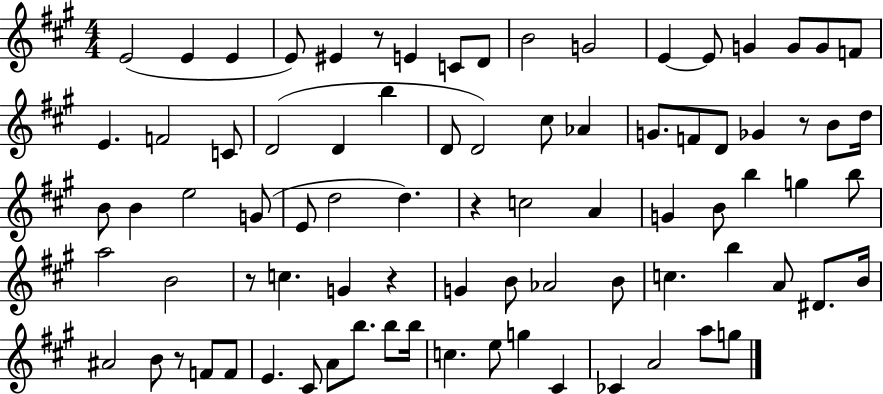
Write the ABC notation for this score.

X:1
T:
M:4/4
L:1/8
K:A
(E4 E2 E2 | E) ^E2 z =E2 =C D | B4 =G4 | E2- E =G2 =G =G =F |
E3 =F4 =C | (D4 D2 b2 | D D4) c _A2 | =G3/2 =F D _G2 z B d/2 |
B B2 e4 (=G | E d4 d3) | z2 =c4 A2 | =G2 B b2 =g2 b |
a4 B4 | z =c3 =G2 z2 | =G2 B _A4 B | =c3 b2 A ^D3/2 B/2 |
^A4 B z =F =F | E3 C A b3/2 b b/2 | =c3 e =g2 ^C2 | _C2 A4 a =g |]